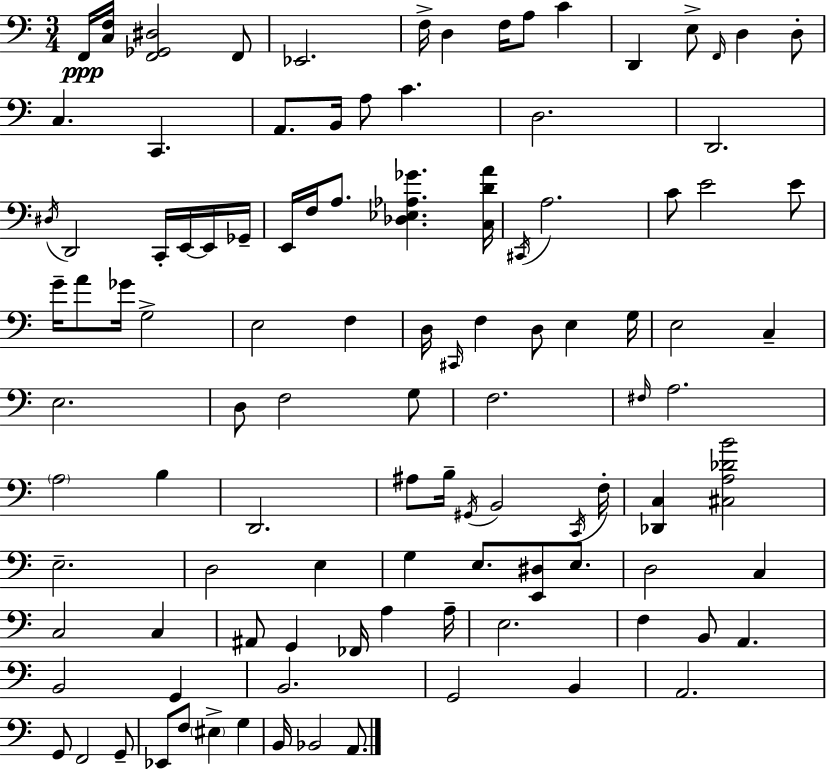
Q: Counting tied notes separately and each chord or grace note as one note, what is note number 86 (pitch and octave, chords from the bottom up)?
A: A3